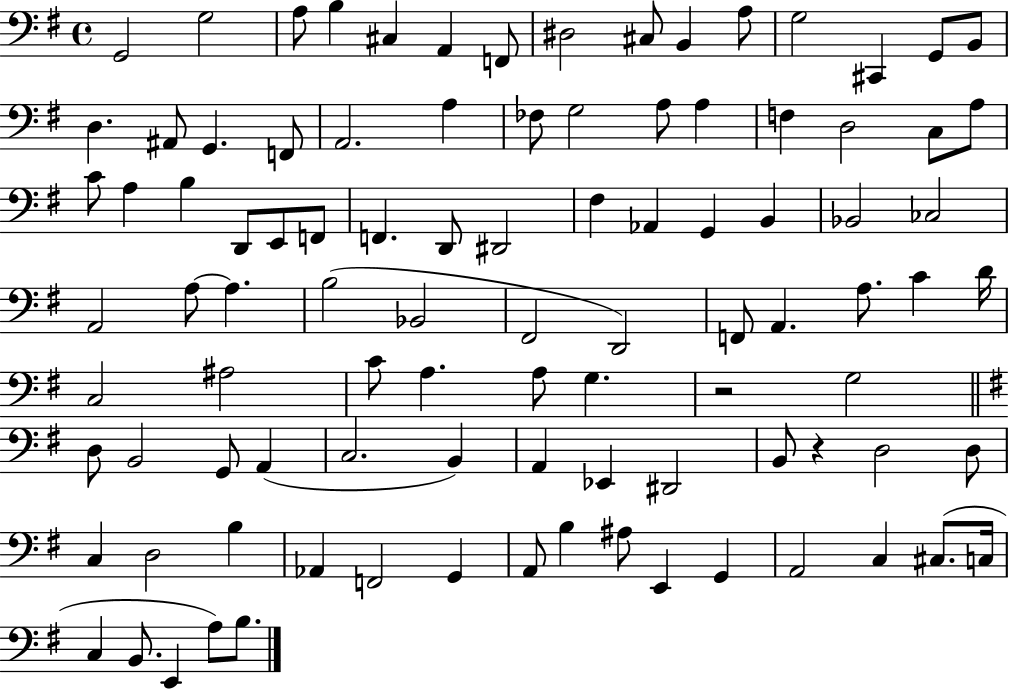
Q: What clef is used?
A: bass